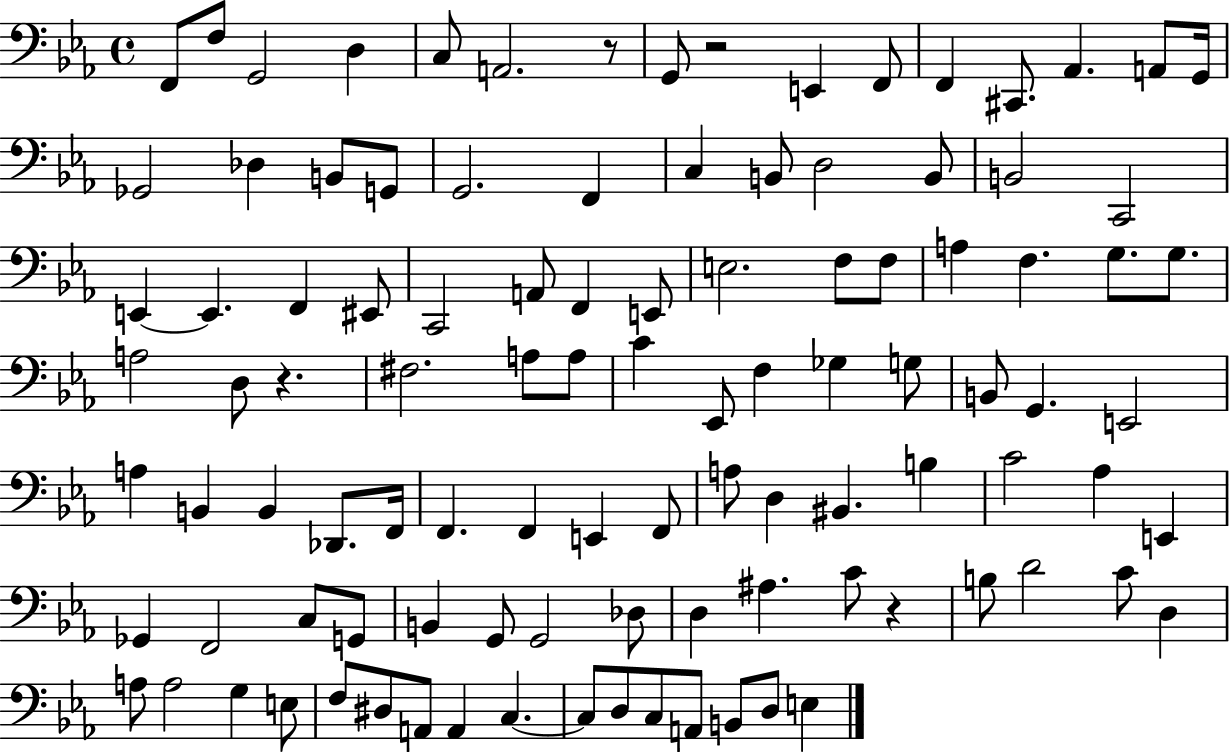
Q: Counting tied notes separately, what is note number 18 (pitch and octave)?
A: G2